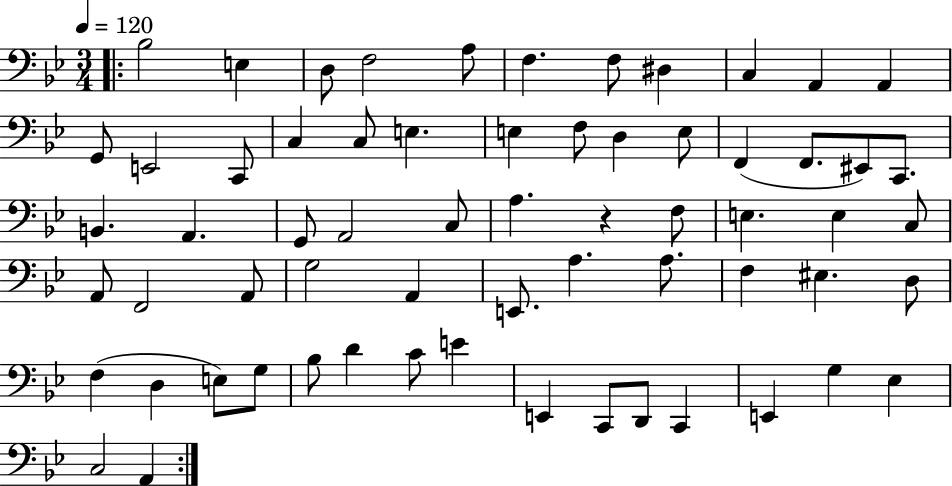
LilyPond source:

{
  \clef bass
  \numericTimeSignature
  \time 3/4
  \key bes \major
  \tempo 4 = 120
  \repeat volta 2 { \bar ".|:" bes2 e4 | d8 f2 a8 | f4. f8 dis4 | c4 a,4 a,4 | \break g,8 e,2 c,8 | c4 c8 e4. | e4 f8 d4 e8 | f,4( f,8. eis,8) c,8. | \break b,4. a,4. | g,8 a,2 c8 | a4. r4 f8 | e4. e4 c8 | \break a,8 f,2 a,8 | g2 a,4 | e,8. a4. a8. | f4 eis4. d8 | \break f4( d4 e8) g8 | bes8 d'4 c'8 e'4 | e,4 c,8 d,8 c,4 | e,4 g4 ees4 | \break c2 a,4 | }
}